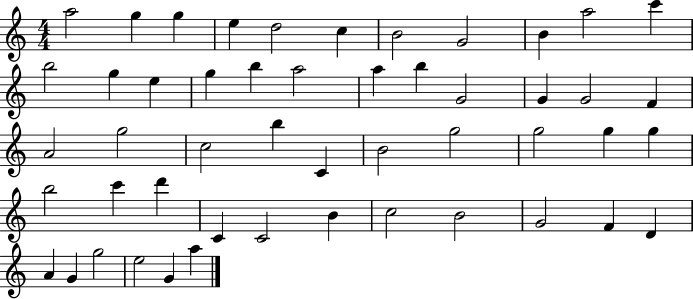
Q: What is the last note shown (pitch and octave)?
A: A5